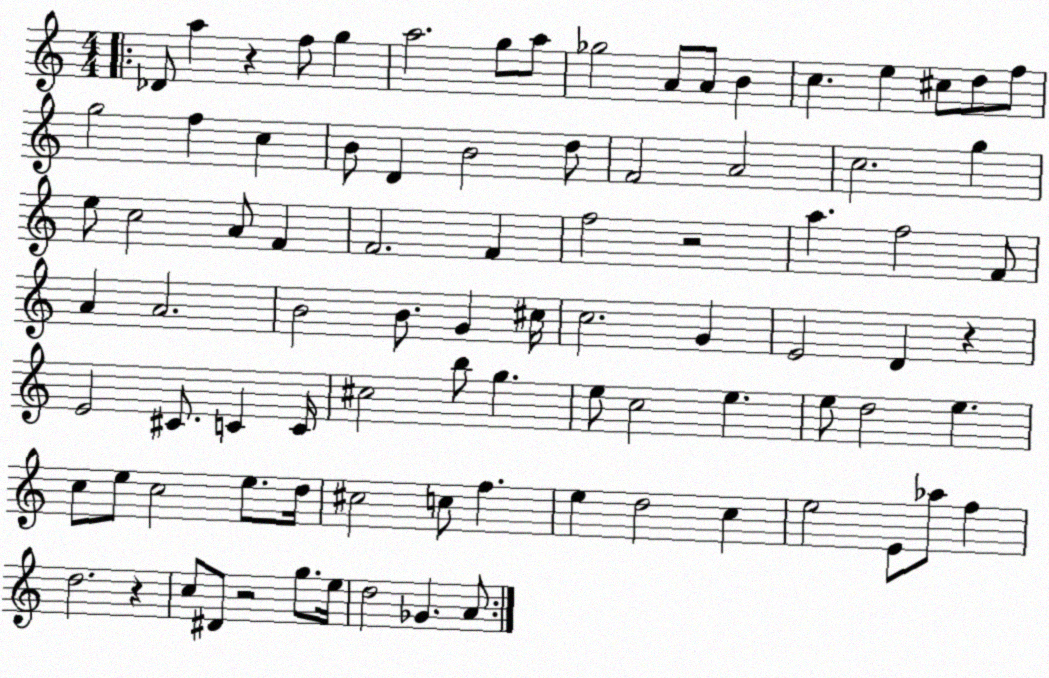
X:1
T:
M:4/4
L:1/8
K:C
|: _D a2 z2 f g2 | a6 g a | _g4 A A B2 | c3 e2 ^c d f |
g4 f2 c2 | B D2 B4 d | F4 A4 | c6 g2 |
e c4 A F2 | F6 F2 | f4 z4 | a3 f4 F |
A2 A6 | B4 B3/2 G2 ^c/2 | c6 G2 | E4 D2 z2 |
E4 ^C3/2 =C2 =C/2 | ^c4 b g3 | e c4 e3 | e d4 e3 |
c e c4 e3/2 d/2 | ^c4 =c f3 | e2 d4 c2 | e4 E _a f2 |
d6 z2 | c ^D z4 g3/2 e/2 | d4 _G3 A :|